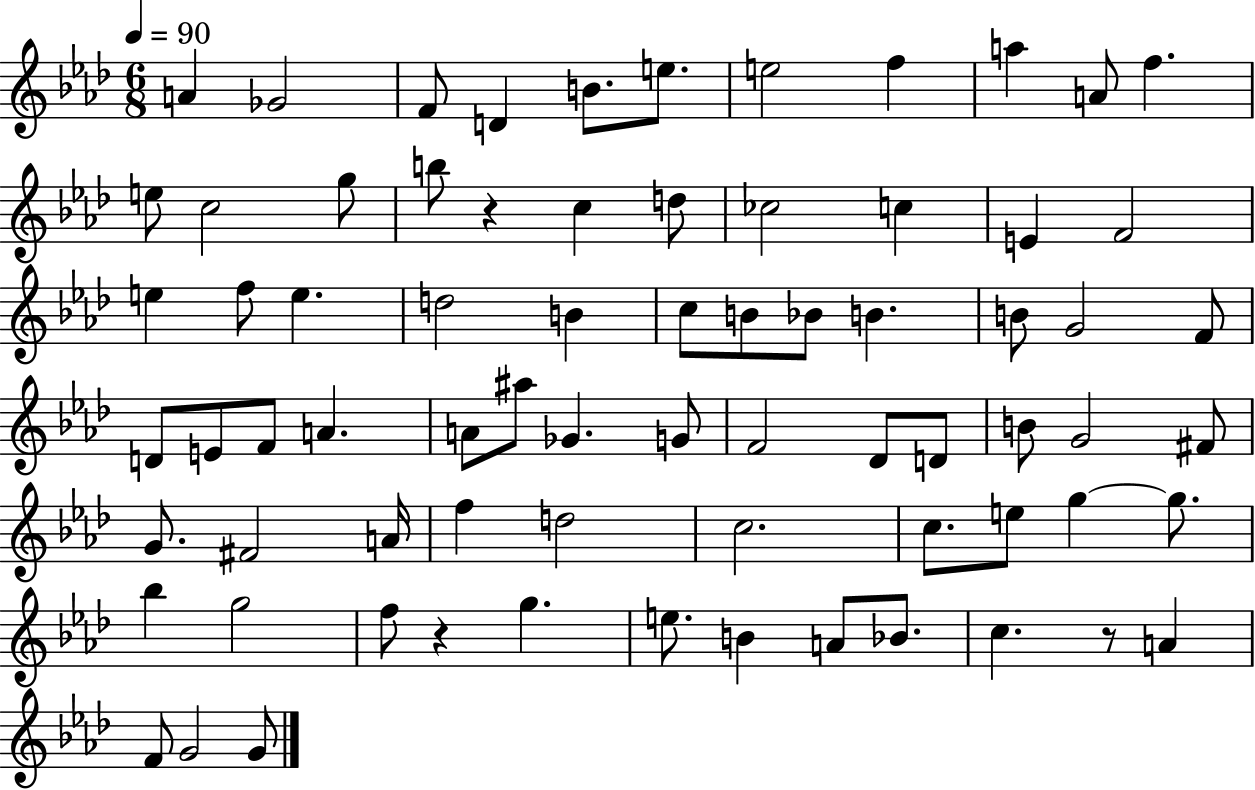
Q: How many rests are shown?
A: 3